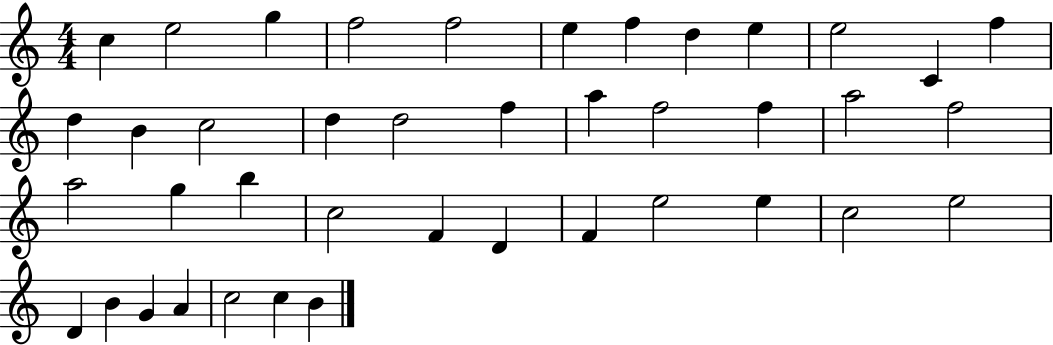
{
  \clef treble
  \numericTimeSignature
  \time 4/4
  \key c \major
  c''4 e''2 g''4 | f''2 f''2 | e''4 f''4 d''4 e''4 | e''2 c'4 f''4 | \break d''4 b'4 c''2 | d''4 d''2 f''4 | a''4 f''2 f''4 | a''2 f''2 | \break a''2 g''4 b''4 | c''2 f'4 d'4 | f'4 e''2 e''4 | c''2 e''2 | \break d'4 b'4 g'4 a'4 | c''2 c''4 b'4 | \bar "|."
}